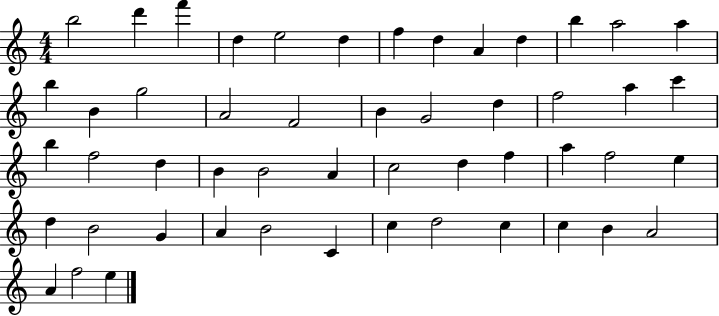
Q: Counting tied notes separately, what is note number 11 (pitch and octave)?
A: B5